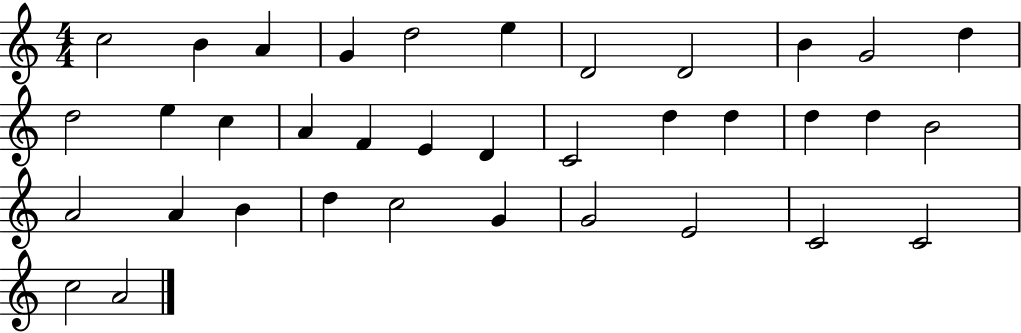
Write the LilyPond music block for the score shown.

{
  \clef treble
  \numericTimeSignature
  \time 4/4
  \key c \major
  c''2 b'4 a'4 | g'4 d''2 e''4 | d'2 d'2 | b'4 g'2 d''4 | \break d''2 e''4 c''4 | a'4 f'4 e'4 d'4 | c'2 d''4 d''4 | d''4 d''4 b'2 | \break a'2 a'4 b'4 | d''4 c''2 g'4 | g'2 e'2 | c'2 c'2 | \break c''2 a'2 | \bar "|."
}